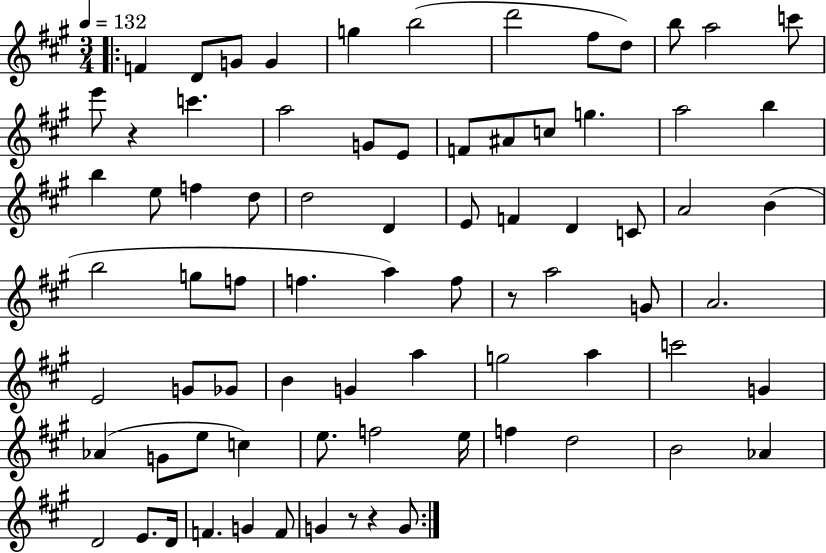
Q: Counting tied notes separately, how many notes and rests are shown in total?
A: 77